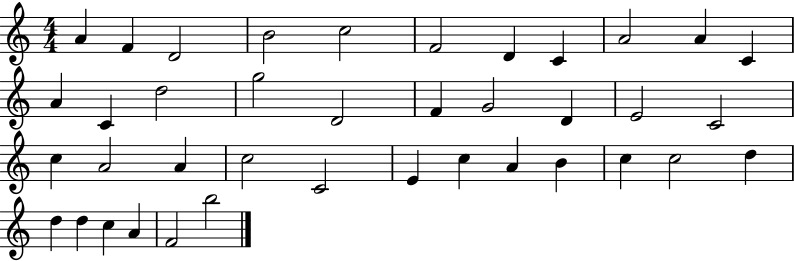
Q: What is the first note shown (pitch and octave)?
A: A4